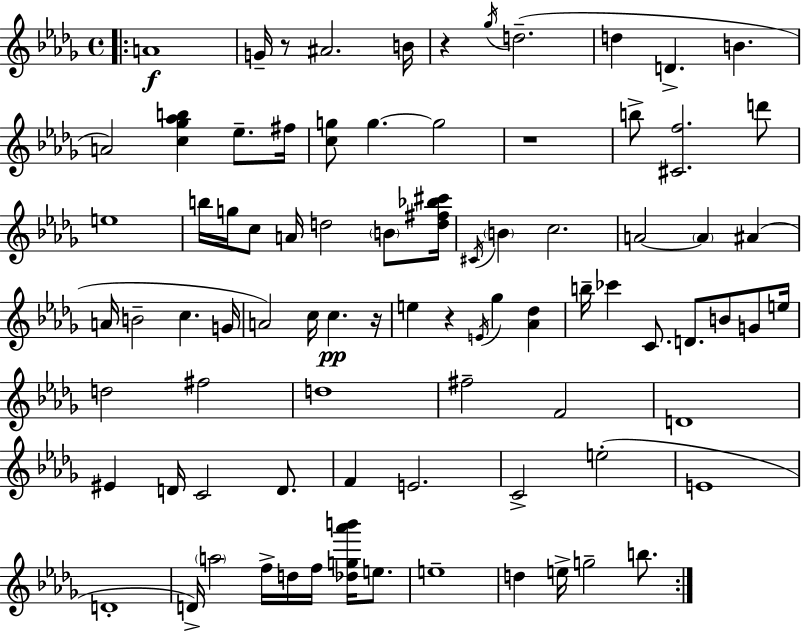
X:1
T:
M:C
L:1/8
K:Bbm
|: !f!=A8 | !tenuto!=G/2 z ^A6 =B/2 | z2 {/g/2} (!tenuto!=d6 | =d2 !accent!=D3 =B3 |
=A4) [cg_a=b]2 !tenuto!e3/2 ^f/2 | [c=g] =g3- =g4 | z8 | !accent!=b [^Cf]6 =d' |
=e8 | =b/2 =g/2 c =A/2 =d4 =B [=d^f_b^c']/2 | {/^C/2} =B2 =c6 | =A4- =A2 (^A2 |
=A/2 !tenuto!=B4 c3 =G/2 | =A4) c/2 !pp!c3 z/2 | =e2 z2 {/=E/2} g2 [Ad]2 | !tenuto!=b/2 _c'2 =C3/2 =D3/2 =B =G =e/2 |
=d4 ^f4 | =d8 | !tenuto!^f4 =F4 | =D8 |
^E2 =D/2 C4 =D3/2 | F2 =E6 | !accent!C4 (.=e4 | =E8 |
.=D8 | !accent!=D/2) =a4 !accent!f/2 =d/2 f/2 [_d=g_a'=b']/2 =e3/2 | !tenuto!=e8 | =d2 !accent!=e/2 !tenuto!=g4 =b3/2 :|